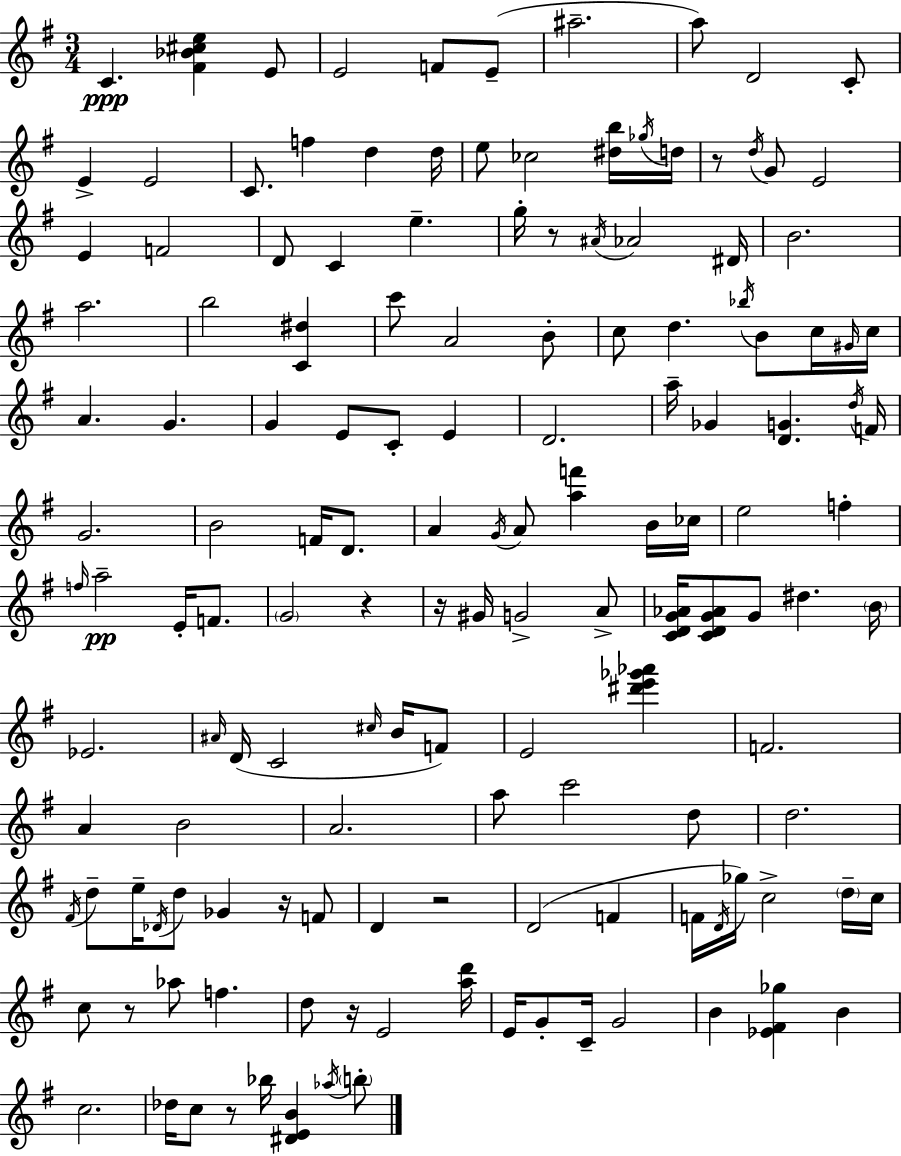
{
  \clef treble
  \numericTimeSignature
  \time 3/4
  \key g \major
  c'4.\ppp <fis' bes' cis'' e''>4 e'8 | e'2 f'8 e'8--( | ais''2.-- | a''8) d'2 c'8-. | \break e'4-> e'2 | c'8. f''4 d''4 d''16 | e''8 ces''2 <dis'' b''>16 \acciaccatura { ges''16 } d''16 | r8 \acciaccatura { d''16 } g'8 e'2 | \break e'4 f'2 | d'8 c'4 e''4.-- | g''16-. r8 \acciaccatura { ais'16 } aes'2 dis'16 | b'2. | \break a''2. | b''2 <c' dis''>4 | c'''8 a'2 b'8-. | c''8 d''4. \acciaccatura { bes''16 } b'8 c''16 \grace { gis'16 } c''16 | \break a'4. g'4. | g'4 e'8 c'8-. e'4 | d'2. | a''16-- ges'4 <d' g'>4. \acciaccatura { d''16 } f'16 | \break g'2. | b'2 f'16 d'8. | a'4 \acciaccatura { g'16 } a'8 <a'' f'''>4 b'16 ces''16 | e''2 f''4-. | \break \grace { f''16 }\pp a''2-- e'16-. f'8. | \parenthesize g'2 r4 | r16 gis'16 g'2-> a'8-> | <c' d' g' aes'>16 <c' d' g' aes'>8 g'8 dis''4. \parenthesize b'16 | \break ees'2. | \grace { ais'16 } d'16( c'2 \grace { cis''16 } b'16 f'8) | e'2 <dis''' e''' ges''' aes'''>4 | f'2. | \break a'4 b'2 | a'2. | a''8 c'''2 d''8 | d''2. | \break \acciaccatura { fis'16 } d''8-- e''16-- \acciaccatura { des'16 } d''8 ges'4 r16 f'8 | d'4 r2 | d'2( f'4 | f'16 \acciaccatura { d'16 }) ges''16 c''2-> \parenthesize d''16-- c''16 | \break c''8 r8 aes''8 f''4. | d''8 r16 e'2 <a'' d'''>16 | e'16 g'8-. c'16-- g'2 | b'4 <ees' fis' ges''>4 b'4 | \break c''2. | des''16 c''8 r8 bes''16 <dis' e' b'>4 \acciaccatura { aes''16 } \parenthesize b''8-. | \bar "|."
}